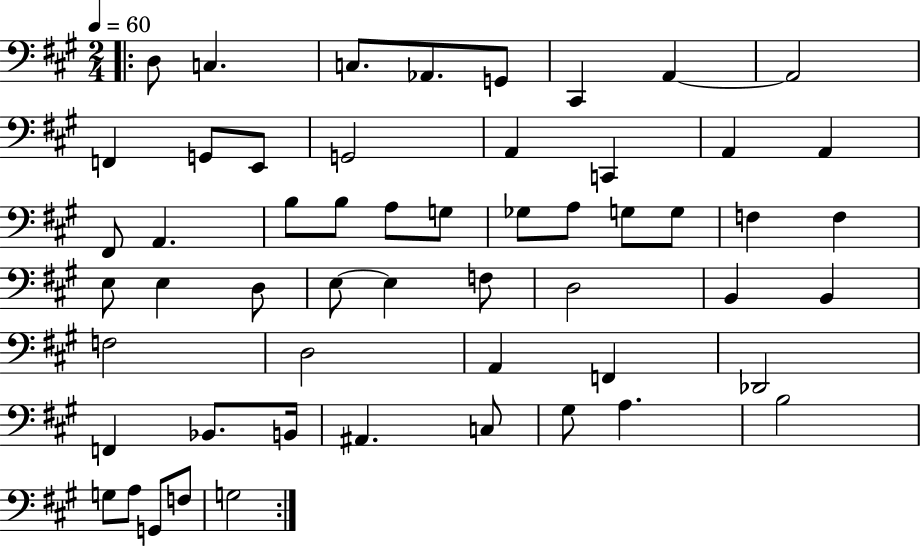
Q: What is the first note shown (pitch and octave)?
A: D3